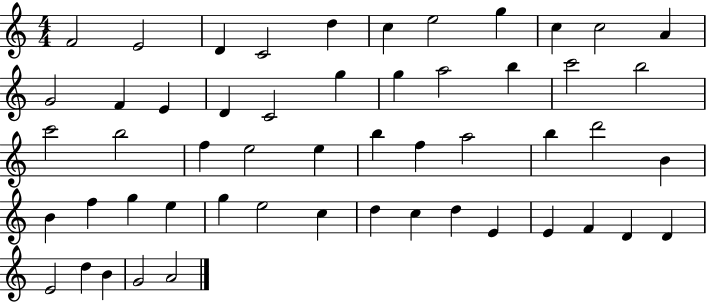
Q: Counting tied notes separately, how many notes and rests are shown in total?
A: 53